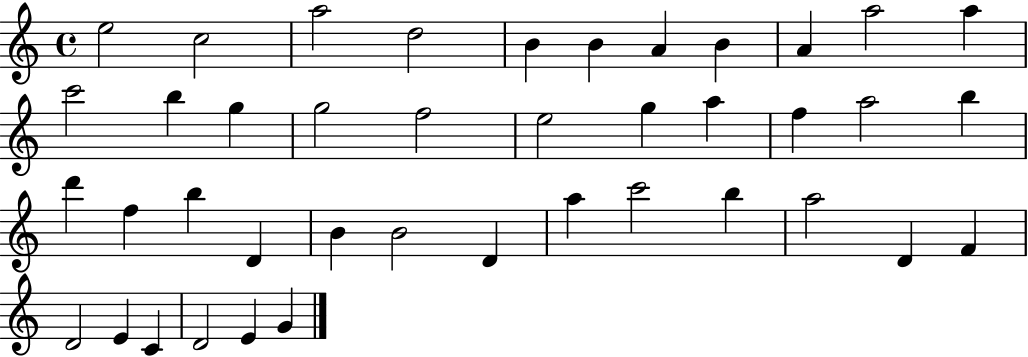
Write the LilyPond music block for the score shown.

{
  \clef treble
  \time 4/4
  \defaultTimeSignature
  \key c \major
  e''2 c''2 | a''2 d''2 | b'4 b'4 a'4 b'4 | a'4 a''2 a''4 | \break c'''2 b''4 g''4 | g''2 f''2 | e''2 g''4 a''4 | f''4 a''2 b''4 | \break d'''4 f''4 b''4 d'4 | b'4 b'2 d'4 | a''4 c'''2 b''4 | a''2 d'4 f'4 | \break d'2 e'4 c'4 | d'2 e'4 g'4 | \bar "|."
}